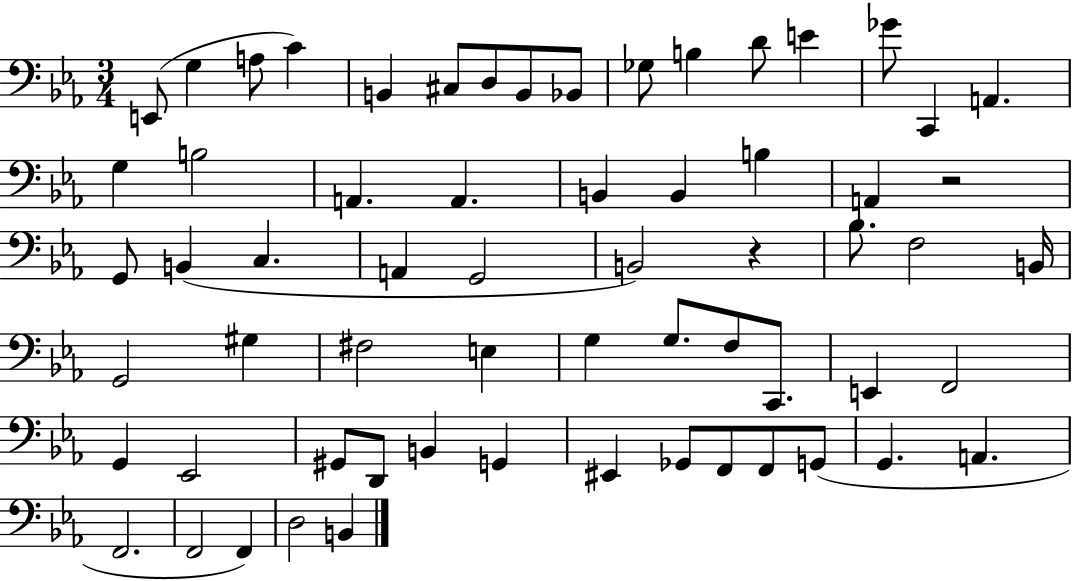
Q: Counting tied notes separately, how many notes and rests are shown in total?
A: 63